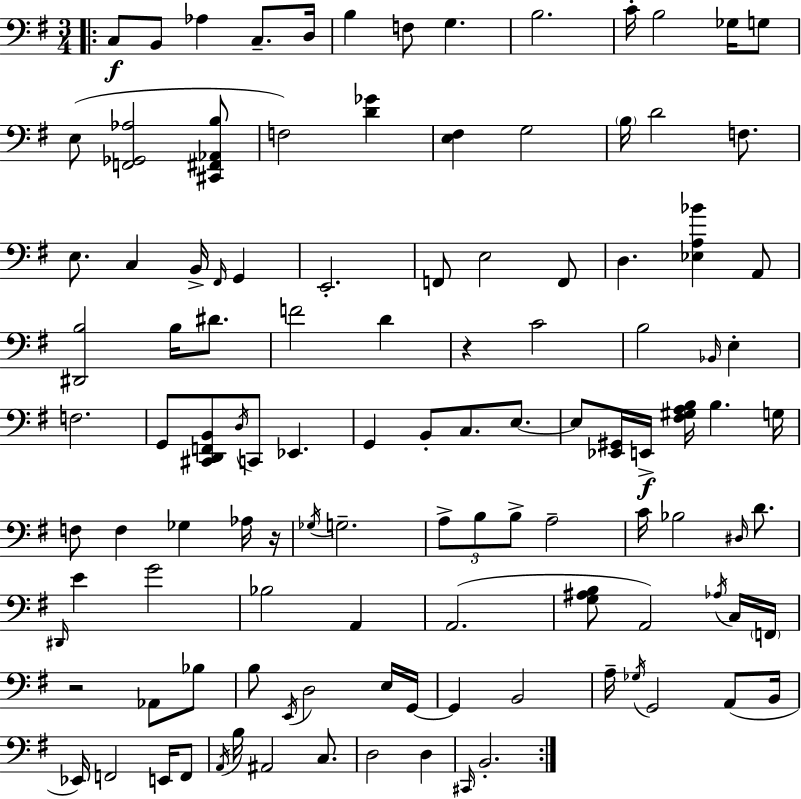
{
  \clef bass
  \numericTimeSignature
  \time 3/4
  \key e \minor
  \repeat volta 2 { \bar ".|:" c8\f b,8 aes4 c8.-- d16 | b4 f8 g4. | b2. | c'16-. b2 ges16 g8 | \break e8( <f, ges, aes>2 <cis, fis, aes, b>8 | f2) <d' ges'>4 | <e fis>4 g2 | \parenthesize b16 d'2 f8. | \break e8. c4 b,16-> \grace { fis,16 } g,4 | e,2.-. | f,8 e2 f,8 | d4. <ees a bes'>4 a,8 | \break <dis, b>2 b16 dis'8. | f'2 d'4 | r4 c'2 | b2 \grace { bes,16 } e4-. | \break f2. | g,8 <cis, d, f, b,>8 \acciaccatura { d16 } c,8 ees,4. | g,4 b,8-. c8. e8.~ | e8 <ees, gis,>16 e,16->\f <fis gis a b>16 b4. g16 | \break f8 f4 ges4 aes16 r16 | \acciaccatura { ges16 } g2.-- | \tuplet 3/2 { a8-> b8 b8-> } a2-- | c'16 bes2 \grace { dis16 } d'8. | \break \grace { dis,16 } e'4 g'2 | bes2 a,4 | a,2.( | <g ais b>8 a,2) \acciaccatura { aes16 } c16 \parenthesize f,16 | \break r2 aes,8 bes8 | b8 \acciaccatura { e,16 } d2 e16 g,16~ | g,4 b,2 | a16-- \acciaccatura { ges16 } g,2 a,8( b,16 | \break ees,16) f,2 e,16 f,8 | \acciaccatura { a,16 } b16 ais,2 c8. | d2 d4 | \grace { cis,16 } b,2.-. | \break }
}